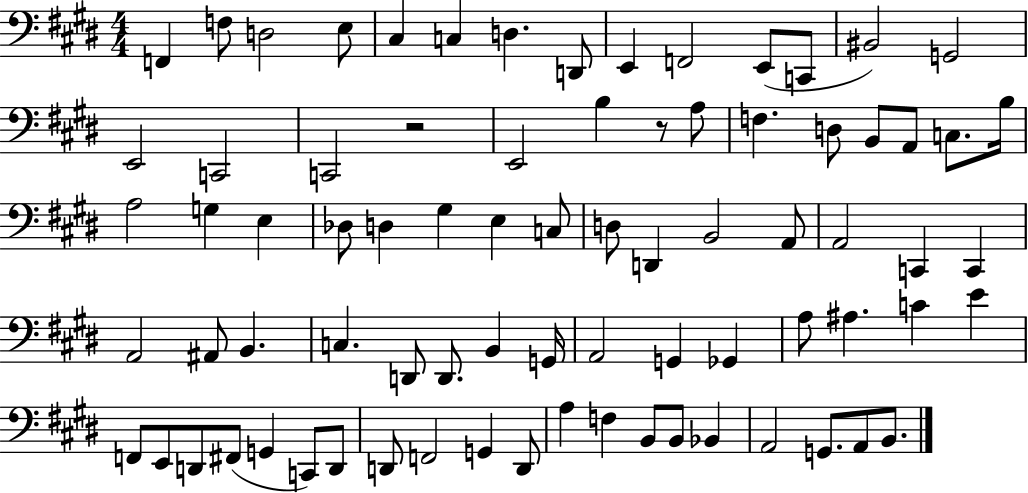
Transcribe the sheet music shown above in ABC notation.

X:1
T:
M:4/4
L:1/8
K:E clef=bass
=F,,2 =F, =D,4 E, | C,2 =C,2 =D,3 =D,, | E,,2 =F,,4 (E,, =C,, | ^B,,4) =G,,4 |
E,,4 =C,,4 | =C,,4 z4 | E,,4 B,2 z A, | =F,3 =D, B,, A,, =C,3/2 B,/2 |
A,4 =G,2 E,2 | _D, =D,2 G,2 E,2 =C, | =D, =D,,2 B,,4 A,, | A,,4 =C,,2 =C,,2 |
A,,4 ^A,, B,,3 | =C,3 =D,, =D,,3/2 B,,2 =G,,/2 | A,,4 =G,,2 _G,,2 | A, ^A,3 =C2 E2 |
=F,, E,, =D,, (^F,, =G,,2 =C,,) =D,, | =D,, =F,,4 =G,,2 =D,, | A,2 =F,2 B,, B,, _B,,2 | A,,4 =G,,3/2 A,, B,,3/2 |]